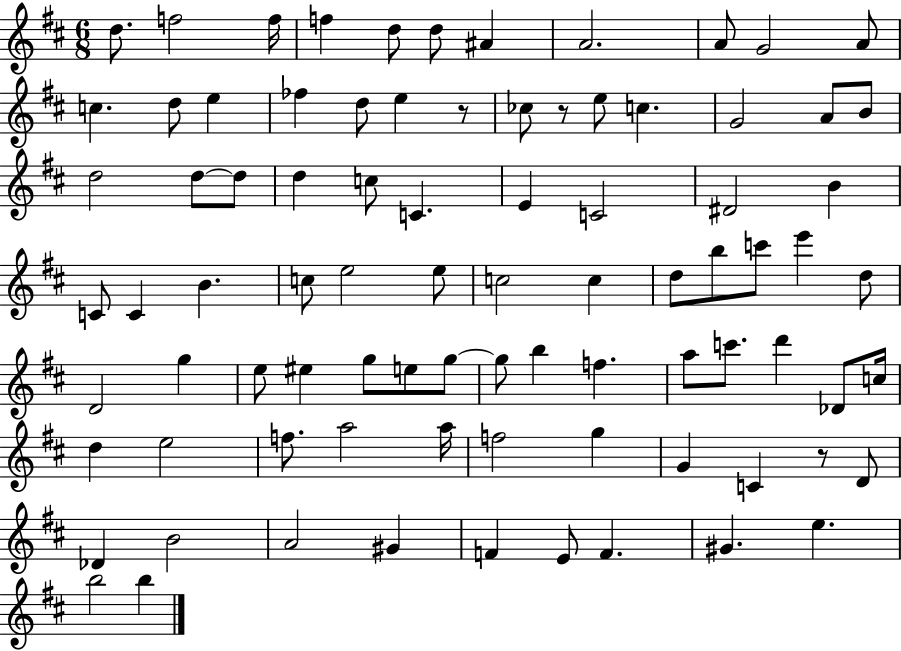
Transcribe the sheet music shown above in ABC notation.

X:1
T:
M:6/8
L:1/8
K:D
d3/2 =f4 =f/2 | =f2 d d ^A2 | A6 | A G4 A |
=c3 d e2 | _f2 d e2 z | _c z e =c3 | G4 A B |
d4 d- d | d2 =c =C3 | E2 =C4 | ^D4 B2 |
=C =C2 B3 | =c e4 e | =c4 =c2 | d b =c' e'2 d |
D4 g2 | e ^e2 g =e g- | g b2 =f3 | a =c'3/2 d'2 _D =c/2 |
d2 e4 | =f3/2 a4 a/2 | =f4 g2 | G2 =C2 z D |
_D2 B4 | A4 ^G2 | =F2 E =F3 | ^G3 e3 |
b4 b2 |]